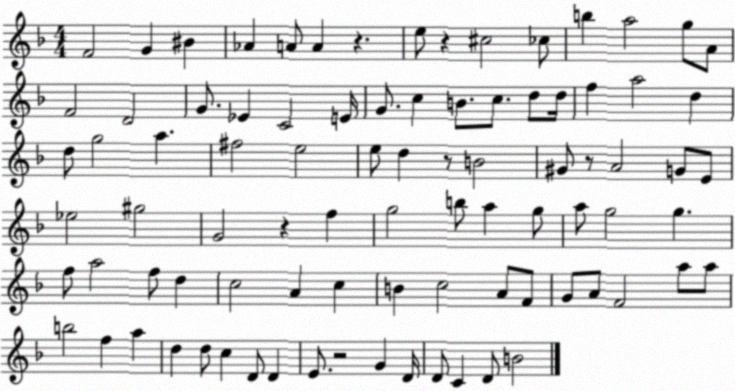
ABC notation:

X:1
T:
M:4/4
L:1/8
K:F
F4 G2 ^B2 | _A2 =A =A2 z3 | e z2 ^c4 _c | =b2 a4 g A |
F4 D4 | G3/2 _E2 C4 =E/2 | G3/2 c2 =B3/2 c3/2 d d/2 | f2 a4 d2 |
d g4 a3 | ^f4 e4 | e d2 z =B4 | ^G z A4 =G E |
_e4 ^g4 | G4 z2 f2 | g4 =b a2 g | a g4 g3 |
f a4 f d2 | c4 A2 c2 | =B2 c4 A F | G A F4 a a |
=b4 f2 a2 | d2 d c2 D D2 | E3/2 z4 G2 D/2 | D C2 D =B4 |]